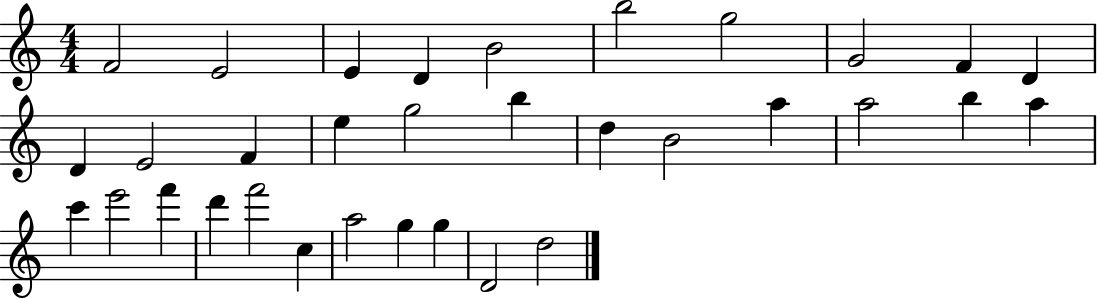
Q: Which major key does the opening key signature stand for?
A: C major